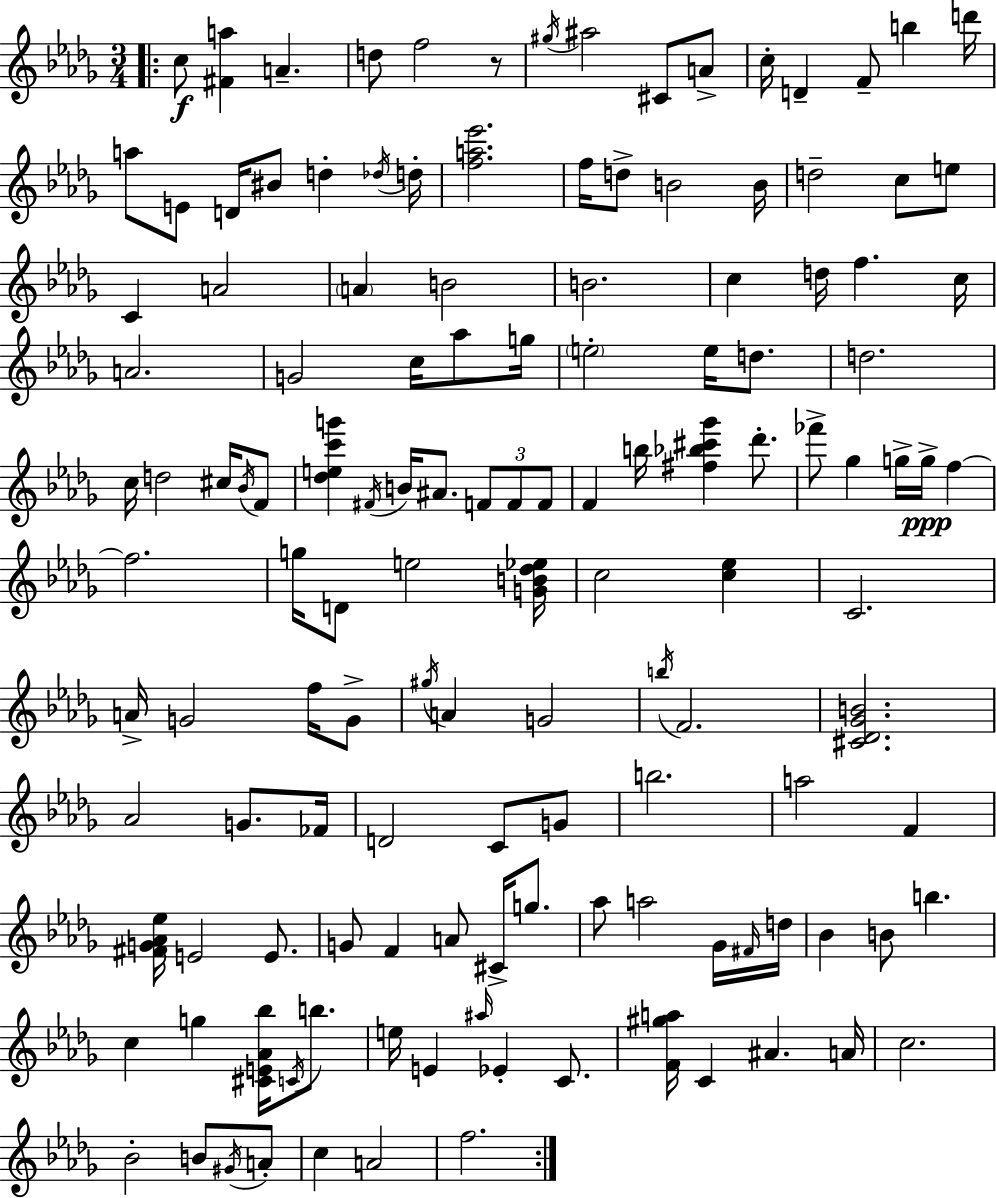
{
  \clef treble
  \numericTimeSignature
  \time 3/4
  \key bes \minor
  \repeat volta 2 { \bar ".|:" c''8\f <fis' a''>4 a'4.-- | d''8 f''2 r8 | \acciaccatura { gis''16 } ais''2 cis'8 a'8-> | c''16-. d'4-- f'8-- b''4 d'''16 | \break a''8 e'8 d'16 bis'8 d''4-. \acciaccatura { des''16 } d''16-. | <f'' a'' ees'''>2. | f''16 d''8-> b'2 b'16 | d''2-- c''8 e''8 | \break c'4 a'2 | \parenthesize a'4 b'2 | b'2. | c''4 d''16 f''4. c''16 | \break a'2. | g'2 c''16 aes''8 g''16 | \parenthesize e''2-. e''16 d''8. | d''2. | \break c''16 d''2 cis''16 \acciaccatura { bes'16 } f'8 | <des'' e'' c''' g'''>4 \acciaccatura { fis'16 } b'16 ais'8. \tuplet 3/2 { f'8 f'8 f'8 } | f'4 b''16 <fis'' bes'' cis''' ges'''>4 des'''8.-. | fes'''8-> ges''4 g''16-> g''16->\ppp f''4~ | \break f''2. | g''16 d'8 e''2 <g' b' des'' ees''>16 | c''2 <c'' ees''>4 | c'2. | \break a'16-> g'2 f''16 g'8-> | \acciaccatura { gis''16 } a'4 g'2 | \acciaccatura { b''16 } f'2. | <cis' des' ges' b'>2. | \break aes'2 g'8. fes'16 | d'2 c'8 g'8 | b''2. | a''2 f'4 | \break <fis' g' aes' ees''>16 e'2 e'8. | g'8 f'4 a'8 cis'16-> g''8. | aes''8 a''2 ges'16 \grace { fis'16 } d''16 | bes'4 b'8 b''4. | \break c''4 g''4 <cis' e' aes' bes''>16 \acciaccatura { c'16 } b''8. | e''16 e'4 \grace { ais''16 } ees'4-. c'8. | <f' gis'' a''>16 c'4 ais'4. a'16 | c''2. | \break bes'2-. b'8 \acciaccatura { gis'16 } a'8-. | c''4 a'2 | f''2. | }
}